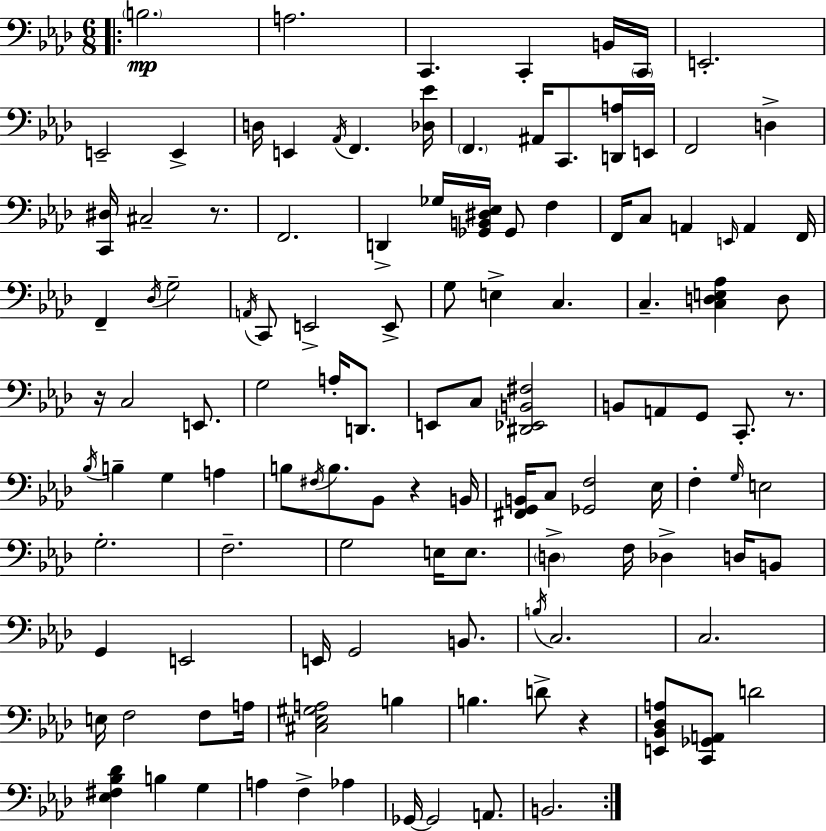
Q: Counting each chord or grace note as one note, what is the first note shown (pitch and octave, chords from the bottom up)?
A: B3